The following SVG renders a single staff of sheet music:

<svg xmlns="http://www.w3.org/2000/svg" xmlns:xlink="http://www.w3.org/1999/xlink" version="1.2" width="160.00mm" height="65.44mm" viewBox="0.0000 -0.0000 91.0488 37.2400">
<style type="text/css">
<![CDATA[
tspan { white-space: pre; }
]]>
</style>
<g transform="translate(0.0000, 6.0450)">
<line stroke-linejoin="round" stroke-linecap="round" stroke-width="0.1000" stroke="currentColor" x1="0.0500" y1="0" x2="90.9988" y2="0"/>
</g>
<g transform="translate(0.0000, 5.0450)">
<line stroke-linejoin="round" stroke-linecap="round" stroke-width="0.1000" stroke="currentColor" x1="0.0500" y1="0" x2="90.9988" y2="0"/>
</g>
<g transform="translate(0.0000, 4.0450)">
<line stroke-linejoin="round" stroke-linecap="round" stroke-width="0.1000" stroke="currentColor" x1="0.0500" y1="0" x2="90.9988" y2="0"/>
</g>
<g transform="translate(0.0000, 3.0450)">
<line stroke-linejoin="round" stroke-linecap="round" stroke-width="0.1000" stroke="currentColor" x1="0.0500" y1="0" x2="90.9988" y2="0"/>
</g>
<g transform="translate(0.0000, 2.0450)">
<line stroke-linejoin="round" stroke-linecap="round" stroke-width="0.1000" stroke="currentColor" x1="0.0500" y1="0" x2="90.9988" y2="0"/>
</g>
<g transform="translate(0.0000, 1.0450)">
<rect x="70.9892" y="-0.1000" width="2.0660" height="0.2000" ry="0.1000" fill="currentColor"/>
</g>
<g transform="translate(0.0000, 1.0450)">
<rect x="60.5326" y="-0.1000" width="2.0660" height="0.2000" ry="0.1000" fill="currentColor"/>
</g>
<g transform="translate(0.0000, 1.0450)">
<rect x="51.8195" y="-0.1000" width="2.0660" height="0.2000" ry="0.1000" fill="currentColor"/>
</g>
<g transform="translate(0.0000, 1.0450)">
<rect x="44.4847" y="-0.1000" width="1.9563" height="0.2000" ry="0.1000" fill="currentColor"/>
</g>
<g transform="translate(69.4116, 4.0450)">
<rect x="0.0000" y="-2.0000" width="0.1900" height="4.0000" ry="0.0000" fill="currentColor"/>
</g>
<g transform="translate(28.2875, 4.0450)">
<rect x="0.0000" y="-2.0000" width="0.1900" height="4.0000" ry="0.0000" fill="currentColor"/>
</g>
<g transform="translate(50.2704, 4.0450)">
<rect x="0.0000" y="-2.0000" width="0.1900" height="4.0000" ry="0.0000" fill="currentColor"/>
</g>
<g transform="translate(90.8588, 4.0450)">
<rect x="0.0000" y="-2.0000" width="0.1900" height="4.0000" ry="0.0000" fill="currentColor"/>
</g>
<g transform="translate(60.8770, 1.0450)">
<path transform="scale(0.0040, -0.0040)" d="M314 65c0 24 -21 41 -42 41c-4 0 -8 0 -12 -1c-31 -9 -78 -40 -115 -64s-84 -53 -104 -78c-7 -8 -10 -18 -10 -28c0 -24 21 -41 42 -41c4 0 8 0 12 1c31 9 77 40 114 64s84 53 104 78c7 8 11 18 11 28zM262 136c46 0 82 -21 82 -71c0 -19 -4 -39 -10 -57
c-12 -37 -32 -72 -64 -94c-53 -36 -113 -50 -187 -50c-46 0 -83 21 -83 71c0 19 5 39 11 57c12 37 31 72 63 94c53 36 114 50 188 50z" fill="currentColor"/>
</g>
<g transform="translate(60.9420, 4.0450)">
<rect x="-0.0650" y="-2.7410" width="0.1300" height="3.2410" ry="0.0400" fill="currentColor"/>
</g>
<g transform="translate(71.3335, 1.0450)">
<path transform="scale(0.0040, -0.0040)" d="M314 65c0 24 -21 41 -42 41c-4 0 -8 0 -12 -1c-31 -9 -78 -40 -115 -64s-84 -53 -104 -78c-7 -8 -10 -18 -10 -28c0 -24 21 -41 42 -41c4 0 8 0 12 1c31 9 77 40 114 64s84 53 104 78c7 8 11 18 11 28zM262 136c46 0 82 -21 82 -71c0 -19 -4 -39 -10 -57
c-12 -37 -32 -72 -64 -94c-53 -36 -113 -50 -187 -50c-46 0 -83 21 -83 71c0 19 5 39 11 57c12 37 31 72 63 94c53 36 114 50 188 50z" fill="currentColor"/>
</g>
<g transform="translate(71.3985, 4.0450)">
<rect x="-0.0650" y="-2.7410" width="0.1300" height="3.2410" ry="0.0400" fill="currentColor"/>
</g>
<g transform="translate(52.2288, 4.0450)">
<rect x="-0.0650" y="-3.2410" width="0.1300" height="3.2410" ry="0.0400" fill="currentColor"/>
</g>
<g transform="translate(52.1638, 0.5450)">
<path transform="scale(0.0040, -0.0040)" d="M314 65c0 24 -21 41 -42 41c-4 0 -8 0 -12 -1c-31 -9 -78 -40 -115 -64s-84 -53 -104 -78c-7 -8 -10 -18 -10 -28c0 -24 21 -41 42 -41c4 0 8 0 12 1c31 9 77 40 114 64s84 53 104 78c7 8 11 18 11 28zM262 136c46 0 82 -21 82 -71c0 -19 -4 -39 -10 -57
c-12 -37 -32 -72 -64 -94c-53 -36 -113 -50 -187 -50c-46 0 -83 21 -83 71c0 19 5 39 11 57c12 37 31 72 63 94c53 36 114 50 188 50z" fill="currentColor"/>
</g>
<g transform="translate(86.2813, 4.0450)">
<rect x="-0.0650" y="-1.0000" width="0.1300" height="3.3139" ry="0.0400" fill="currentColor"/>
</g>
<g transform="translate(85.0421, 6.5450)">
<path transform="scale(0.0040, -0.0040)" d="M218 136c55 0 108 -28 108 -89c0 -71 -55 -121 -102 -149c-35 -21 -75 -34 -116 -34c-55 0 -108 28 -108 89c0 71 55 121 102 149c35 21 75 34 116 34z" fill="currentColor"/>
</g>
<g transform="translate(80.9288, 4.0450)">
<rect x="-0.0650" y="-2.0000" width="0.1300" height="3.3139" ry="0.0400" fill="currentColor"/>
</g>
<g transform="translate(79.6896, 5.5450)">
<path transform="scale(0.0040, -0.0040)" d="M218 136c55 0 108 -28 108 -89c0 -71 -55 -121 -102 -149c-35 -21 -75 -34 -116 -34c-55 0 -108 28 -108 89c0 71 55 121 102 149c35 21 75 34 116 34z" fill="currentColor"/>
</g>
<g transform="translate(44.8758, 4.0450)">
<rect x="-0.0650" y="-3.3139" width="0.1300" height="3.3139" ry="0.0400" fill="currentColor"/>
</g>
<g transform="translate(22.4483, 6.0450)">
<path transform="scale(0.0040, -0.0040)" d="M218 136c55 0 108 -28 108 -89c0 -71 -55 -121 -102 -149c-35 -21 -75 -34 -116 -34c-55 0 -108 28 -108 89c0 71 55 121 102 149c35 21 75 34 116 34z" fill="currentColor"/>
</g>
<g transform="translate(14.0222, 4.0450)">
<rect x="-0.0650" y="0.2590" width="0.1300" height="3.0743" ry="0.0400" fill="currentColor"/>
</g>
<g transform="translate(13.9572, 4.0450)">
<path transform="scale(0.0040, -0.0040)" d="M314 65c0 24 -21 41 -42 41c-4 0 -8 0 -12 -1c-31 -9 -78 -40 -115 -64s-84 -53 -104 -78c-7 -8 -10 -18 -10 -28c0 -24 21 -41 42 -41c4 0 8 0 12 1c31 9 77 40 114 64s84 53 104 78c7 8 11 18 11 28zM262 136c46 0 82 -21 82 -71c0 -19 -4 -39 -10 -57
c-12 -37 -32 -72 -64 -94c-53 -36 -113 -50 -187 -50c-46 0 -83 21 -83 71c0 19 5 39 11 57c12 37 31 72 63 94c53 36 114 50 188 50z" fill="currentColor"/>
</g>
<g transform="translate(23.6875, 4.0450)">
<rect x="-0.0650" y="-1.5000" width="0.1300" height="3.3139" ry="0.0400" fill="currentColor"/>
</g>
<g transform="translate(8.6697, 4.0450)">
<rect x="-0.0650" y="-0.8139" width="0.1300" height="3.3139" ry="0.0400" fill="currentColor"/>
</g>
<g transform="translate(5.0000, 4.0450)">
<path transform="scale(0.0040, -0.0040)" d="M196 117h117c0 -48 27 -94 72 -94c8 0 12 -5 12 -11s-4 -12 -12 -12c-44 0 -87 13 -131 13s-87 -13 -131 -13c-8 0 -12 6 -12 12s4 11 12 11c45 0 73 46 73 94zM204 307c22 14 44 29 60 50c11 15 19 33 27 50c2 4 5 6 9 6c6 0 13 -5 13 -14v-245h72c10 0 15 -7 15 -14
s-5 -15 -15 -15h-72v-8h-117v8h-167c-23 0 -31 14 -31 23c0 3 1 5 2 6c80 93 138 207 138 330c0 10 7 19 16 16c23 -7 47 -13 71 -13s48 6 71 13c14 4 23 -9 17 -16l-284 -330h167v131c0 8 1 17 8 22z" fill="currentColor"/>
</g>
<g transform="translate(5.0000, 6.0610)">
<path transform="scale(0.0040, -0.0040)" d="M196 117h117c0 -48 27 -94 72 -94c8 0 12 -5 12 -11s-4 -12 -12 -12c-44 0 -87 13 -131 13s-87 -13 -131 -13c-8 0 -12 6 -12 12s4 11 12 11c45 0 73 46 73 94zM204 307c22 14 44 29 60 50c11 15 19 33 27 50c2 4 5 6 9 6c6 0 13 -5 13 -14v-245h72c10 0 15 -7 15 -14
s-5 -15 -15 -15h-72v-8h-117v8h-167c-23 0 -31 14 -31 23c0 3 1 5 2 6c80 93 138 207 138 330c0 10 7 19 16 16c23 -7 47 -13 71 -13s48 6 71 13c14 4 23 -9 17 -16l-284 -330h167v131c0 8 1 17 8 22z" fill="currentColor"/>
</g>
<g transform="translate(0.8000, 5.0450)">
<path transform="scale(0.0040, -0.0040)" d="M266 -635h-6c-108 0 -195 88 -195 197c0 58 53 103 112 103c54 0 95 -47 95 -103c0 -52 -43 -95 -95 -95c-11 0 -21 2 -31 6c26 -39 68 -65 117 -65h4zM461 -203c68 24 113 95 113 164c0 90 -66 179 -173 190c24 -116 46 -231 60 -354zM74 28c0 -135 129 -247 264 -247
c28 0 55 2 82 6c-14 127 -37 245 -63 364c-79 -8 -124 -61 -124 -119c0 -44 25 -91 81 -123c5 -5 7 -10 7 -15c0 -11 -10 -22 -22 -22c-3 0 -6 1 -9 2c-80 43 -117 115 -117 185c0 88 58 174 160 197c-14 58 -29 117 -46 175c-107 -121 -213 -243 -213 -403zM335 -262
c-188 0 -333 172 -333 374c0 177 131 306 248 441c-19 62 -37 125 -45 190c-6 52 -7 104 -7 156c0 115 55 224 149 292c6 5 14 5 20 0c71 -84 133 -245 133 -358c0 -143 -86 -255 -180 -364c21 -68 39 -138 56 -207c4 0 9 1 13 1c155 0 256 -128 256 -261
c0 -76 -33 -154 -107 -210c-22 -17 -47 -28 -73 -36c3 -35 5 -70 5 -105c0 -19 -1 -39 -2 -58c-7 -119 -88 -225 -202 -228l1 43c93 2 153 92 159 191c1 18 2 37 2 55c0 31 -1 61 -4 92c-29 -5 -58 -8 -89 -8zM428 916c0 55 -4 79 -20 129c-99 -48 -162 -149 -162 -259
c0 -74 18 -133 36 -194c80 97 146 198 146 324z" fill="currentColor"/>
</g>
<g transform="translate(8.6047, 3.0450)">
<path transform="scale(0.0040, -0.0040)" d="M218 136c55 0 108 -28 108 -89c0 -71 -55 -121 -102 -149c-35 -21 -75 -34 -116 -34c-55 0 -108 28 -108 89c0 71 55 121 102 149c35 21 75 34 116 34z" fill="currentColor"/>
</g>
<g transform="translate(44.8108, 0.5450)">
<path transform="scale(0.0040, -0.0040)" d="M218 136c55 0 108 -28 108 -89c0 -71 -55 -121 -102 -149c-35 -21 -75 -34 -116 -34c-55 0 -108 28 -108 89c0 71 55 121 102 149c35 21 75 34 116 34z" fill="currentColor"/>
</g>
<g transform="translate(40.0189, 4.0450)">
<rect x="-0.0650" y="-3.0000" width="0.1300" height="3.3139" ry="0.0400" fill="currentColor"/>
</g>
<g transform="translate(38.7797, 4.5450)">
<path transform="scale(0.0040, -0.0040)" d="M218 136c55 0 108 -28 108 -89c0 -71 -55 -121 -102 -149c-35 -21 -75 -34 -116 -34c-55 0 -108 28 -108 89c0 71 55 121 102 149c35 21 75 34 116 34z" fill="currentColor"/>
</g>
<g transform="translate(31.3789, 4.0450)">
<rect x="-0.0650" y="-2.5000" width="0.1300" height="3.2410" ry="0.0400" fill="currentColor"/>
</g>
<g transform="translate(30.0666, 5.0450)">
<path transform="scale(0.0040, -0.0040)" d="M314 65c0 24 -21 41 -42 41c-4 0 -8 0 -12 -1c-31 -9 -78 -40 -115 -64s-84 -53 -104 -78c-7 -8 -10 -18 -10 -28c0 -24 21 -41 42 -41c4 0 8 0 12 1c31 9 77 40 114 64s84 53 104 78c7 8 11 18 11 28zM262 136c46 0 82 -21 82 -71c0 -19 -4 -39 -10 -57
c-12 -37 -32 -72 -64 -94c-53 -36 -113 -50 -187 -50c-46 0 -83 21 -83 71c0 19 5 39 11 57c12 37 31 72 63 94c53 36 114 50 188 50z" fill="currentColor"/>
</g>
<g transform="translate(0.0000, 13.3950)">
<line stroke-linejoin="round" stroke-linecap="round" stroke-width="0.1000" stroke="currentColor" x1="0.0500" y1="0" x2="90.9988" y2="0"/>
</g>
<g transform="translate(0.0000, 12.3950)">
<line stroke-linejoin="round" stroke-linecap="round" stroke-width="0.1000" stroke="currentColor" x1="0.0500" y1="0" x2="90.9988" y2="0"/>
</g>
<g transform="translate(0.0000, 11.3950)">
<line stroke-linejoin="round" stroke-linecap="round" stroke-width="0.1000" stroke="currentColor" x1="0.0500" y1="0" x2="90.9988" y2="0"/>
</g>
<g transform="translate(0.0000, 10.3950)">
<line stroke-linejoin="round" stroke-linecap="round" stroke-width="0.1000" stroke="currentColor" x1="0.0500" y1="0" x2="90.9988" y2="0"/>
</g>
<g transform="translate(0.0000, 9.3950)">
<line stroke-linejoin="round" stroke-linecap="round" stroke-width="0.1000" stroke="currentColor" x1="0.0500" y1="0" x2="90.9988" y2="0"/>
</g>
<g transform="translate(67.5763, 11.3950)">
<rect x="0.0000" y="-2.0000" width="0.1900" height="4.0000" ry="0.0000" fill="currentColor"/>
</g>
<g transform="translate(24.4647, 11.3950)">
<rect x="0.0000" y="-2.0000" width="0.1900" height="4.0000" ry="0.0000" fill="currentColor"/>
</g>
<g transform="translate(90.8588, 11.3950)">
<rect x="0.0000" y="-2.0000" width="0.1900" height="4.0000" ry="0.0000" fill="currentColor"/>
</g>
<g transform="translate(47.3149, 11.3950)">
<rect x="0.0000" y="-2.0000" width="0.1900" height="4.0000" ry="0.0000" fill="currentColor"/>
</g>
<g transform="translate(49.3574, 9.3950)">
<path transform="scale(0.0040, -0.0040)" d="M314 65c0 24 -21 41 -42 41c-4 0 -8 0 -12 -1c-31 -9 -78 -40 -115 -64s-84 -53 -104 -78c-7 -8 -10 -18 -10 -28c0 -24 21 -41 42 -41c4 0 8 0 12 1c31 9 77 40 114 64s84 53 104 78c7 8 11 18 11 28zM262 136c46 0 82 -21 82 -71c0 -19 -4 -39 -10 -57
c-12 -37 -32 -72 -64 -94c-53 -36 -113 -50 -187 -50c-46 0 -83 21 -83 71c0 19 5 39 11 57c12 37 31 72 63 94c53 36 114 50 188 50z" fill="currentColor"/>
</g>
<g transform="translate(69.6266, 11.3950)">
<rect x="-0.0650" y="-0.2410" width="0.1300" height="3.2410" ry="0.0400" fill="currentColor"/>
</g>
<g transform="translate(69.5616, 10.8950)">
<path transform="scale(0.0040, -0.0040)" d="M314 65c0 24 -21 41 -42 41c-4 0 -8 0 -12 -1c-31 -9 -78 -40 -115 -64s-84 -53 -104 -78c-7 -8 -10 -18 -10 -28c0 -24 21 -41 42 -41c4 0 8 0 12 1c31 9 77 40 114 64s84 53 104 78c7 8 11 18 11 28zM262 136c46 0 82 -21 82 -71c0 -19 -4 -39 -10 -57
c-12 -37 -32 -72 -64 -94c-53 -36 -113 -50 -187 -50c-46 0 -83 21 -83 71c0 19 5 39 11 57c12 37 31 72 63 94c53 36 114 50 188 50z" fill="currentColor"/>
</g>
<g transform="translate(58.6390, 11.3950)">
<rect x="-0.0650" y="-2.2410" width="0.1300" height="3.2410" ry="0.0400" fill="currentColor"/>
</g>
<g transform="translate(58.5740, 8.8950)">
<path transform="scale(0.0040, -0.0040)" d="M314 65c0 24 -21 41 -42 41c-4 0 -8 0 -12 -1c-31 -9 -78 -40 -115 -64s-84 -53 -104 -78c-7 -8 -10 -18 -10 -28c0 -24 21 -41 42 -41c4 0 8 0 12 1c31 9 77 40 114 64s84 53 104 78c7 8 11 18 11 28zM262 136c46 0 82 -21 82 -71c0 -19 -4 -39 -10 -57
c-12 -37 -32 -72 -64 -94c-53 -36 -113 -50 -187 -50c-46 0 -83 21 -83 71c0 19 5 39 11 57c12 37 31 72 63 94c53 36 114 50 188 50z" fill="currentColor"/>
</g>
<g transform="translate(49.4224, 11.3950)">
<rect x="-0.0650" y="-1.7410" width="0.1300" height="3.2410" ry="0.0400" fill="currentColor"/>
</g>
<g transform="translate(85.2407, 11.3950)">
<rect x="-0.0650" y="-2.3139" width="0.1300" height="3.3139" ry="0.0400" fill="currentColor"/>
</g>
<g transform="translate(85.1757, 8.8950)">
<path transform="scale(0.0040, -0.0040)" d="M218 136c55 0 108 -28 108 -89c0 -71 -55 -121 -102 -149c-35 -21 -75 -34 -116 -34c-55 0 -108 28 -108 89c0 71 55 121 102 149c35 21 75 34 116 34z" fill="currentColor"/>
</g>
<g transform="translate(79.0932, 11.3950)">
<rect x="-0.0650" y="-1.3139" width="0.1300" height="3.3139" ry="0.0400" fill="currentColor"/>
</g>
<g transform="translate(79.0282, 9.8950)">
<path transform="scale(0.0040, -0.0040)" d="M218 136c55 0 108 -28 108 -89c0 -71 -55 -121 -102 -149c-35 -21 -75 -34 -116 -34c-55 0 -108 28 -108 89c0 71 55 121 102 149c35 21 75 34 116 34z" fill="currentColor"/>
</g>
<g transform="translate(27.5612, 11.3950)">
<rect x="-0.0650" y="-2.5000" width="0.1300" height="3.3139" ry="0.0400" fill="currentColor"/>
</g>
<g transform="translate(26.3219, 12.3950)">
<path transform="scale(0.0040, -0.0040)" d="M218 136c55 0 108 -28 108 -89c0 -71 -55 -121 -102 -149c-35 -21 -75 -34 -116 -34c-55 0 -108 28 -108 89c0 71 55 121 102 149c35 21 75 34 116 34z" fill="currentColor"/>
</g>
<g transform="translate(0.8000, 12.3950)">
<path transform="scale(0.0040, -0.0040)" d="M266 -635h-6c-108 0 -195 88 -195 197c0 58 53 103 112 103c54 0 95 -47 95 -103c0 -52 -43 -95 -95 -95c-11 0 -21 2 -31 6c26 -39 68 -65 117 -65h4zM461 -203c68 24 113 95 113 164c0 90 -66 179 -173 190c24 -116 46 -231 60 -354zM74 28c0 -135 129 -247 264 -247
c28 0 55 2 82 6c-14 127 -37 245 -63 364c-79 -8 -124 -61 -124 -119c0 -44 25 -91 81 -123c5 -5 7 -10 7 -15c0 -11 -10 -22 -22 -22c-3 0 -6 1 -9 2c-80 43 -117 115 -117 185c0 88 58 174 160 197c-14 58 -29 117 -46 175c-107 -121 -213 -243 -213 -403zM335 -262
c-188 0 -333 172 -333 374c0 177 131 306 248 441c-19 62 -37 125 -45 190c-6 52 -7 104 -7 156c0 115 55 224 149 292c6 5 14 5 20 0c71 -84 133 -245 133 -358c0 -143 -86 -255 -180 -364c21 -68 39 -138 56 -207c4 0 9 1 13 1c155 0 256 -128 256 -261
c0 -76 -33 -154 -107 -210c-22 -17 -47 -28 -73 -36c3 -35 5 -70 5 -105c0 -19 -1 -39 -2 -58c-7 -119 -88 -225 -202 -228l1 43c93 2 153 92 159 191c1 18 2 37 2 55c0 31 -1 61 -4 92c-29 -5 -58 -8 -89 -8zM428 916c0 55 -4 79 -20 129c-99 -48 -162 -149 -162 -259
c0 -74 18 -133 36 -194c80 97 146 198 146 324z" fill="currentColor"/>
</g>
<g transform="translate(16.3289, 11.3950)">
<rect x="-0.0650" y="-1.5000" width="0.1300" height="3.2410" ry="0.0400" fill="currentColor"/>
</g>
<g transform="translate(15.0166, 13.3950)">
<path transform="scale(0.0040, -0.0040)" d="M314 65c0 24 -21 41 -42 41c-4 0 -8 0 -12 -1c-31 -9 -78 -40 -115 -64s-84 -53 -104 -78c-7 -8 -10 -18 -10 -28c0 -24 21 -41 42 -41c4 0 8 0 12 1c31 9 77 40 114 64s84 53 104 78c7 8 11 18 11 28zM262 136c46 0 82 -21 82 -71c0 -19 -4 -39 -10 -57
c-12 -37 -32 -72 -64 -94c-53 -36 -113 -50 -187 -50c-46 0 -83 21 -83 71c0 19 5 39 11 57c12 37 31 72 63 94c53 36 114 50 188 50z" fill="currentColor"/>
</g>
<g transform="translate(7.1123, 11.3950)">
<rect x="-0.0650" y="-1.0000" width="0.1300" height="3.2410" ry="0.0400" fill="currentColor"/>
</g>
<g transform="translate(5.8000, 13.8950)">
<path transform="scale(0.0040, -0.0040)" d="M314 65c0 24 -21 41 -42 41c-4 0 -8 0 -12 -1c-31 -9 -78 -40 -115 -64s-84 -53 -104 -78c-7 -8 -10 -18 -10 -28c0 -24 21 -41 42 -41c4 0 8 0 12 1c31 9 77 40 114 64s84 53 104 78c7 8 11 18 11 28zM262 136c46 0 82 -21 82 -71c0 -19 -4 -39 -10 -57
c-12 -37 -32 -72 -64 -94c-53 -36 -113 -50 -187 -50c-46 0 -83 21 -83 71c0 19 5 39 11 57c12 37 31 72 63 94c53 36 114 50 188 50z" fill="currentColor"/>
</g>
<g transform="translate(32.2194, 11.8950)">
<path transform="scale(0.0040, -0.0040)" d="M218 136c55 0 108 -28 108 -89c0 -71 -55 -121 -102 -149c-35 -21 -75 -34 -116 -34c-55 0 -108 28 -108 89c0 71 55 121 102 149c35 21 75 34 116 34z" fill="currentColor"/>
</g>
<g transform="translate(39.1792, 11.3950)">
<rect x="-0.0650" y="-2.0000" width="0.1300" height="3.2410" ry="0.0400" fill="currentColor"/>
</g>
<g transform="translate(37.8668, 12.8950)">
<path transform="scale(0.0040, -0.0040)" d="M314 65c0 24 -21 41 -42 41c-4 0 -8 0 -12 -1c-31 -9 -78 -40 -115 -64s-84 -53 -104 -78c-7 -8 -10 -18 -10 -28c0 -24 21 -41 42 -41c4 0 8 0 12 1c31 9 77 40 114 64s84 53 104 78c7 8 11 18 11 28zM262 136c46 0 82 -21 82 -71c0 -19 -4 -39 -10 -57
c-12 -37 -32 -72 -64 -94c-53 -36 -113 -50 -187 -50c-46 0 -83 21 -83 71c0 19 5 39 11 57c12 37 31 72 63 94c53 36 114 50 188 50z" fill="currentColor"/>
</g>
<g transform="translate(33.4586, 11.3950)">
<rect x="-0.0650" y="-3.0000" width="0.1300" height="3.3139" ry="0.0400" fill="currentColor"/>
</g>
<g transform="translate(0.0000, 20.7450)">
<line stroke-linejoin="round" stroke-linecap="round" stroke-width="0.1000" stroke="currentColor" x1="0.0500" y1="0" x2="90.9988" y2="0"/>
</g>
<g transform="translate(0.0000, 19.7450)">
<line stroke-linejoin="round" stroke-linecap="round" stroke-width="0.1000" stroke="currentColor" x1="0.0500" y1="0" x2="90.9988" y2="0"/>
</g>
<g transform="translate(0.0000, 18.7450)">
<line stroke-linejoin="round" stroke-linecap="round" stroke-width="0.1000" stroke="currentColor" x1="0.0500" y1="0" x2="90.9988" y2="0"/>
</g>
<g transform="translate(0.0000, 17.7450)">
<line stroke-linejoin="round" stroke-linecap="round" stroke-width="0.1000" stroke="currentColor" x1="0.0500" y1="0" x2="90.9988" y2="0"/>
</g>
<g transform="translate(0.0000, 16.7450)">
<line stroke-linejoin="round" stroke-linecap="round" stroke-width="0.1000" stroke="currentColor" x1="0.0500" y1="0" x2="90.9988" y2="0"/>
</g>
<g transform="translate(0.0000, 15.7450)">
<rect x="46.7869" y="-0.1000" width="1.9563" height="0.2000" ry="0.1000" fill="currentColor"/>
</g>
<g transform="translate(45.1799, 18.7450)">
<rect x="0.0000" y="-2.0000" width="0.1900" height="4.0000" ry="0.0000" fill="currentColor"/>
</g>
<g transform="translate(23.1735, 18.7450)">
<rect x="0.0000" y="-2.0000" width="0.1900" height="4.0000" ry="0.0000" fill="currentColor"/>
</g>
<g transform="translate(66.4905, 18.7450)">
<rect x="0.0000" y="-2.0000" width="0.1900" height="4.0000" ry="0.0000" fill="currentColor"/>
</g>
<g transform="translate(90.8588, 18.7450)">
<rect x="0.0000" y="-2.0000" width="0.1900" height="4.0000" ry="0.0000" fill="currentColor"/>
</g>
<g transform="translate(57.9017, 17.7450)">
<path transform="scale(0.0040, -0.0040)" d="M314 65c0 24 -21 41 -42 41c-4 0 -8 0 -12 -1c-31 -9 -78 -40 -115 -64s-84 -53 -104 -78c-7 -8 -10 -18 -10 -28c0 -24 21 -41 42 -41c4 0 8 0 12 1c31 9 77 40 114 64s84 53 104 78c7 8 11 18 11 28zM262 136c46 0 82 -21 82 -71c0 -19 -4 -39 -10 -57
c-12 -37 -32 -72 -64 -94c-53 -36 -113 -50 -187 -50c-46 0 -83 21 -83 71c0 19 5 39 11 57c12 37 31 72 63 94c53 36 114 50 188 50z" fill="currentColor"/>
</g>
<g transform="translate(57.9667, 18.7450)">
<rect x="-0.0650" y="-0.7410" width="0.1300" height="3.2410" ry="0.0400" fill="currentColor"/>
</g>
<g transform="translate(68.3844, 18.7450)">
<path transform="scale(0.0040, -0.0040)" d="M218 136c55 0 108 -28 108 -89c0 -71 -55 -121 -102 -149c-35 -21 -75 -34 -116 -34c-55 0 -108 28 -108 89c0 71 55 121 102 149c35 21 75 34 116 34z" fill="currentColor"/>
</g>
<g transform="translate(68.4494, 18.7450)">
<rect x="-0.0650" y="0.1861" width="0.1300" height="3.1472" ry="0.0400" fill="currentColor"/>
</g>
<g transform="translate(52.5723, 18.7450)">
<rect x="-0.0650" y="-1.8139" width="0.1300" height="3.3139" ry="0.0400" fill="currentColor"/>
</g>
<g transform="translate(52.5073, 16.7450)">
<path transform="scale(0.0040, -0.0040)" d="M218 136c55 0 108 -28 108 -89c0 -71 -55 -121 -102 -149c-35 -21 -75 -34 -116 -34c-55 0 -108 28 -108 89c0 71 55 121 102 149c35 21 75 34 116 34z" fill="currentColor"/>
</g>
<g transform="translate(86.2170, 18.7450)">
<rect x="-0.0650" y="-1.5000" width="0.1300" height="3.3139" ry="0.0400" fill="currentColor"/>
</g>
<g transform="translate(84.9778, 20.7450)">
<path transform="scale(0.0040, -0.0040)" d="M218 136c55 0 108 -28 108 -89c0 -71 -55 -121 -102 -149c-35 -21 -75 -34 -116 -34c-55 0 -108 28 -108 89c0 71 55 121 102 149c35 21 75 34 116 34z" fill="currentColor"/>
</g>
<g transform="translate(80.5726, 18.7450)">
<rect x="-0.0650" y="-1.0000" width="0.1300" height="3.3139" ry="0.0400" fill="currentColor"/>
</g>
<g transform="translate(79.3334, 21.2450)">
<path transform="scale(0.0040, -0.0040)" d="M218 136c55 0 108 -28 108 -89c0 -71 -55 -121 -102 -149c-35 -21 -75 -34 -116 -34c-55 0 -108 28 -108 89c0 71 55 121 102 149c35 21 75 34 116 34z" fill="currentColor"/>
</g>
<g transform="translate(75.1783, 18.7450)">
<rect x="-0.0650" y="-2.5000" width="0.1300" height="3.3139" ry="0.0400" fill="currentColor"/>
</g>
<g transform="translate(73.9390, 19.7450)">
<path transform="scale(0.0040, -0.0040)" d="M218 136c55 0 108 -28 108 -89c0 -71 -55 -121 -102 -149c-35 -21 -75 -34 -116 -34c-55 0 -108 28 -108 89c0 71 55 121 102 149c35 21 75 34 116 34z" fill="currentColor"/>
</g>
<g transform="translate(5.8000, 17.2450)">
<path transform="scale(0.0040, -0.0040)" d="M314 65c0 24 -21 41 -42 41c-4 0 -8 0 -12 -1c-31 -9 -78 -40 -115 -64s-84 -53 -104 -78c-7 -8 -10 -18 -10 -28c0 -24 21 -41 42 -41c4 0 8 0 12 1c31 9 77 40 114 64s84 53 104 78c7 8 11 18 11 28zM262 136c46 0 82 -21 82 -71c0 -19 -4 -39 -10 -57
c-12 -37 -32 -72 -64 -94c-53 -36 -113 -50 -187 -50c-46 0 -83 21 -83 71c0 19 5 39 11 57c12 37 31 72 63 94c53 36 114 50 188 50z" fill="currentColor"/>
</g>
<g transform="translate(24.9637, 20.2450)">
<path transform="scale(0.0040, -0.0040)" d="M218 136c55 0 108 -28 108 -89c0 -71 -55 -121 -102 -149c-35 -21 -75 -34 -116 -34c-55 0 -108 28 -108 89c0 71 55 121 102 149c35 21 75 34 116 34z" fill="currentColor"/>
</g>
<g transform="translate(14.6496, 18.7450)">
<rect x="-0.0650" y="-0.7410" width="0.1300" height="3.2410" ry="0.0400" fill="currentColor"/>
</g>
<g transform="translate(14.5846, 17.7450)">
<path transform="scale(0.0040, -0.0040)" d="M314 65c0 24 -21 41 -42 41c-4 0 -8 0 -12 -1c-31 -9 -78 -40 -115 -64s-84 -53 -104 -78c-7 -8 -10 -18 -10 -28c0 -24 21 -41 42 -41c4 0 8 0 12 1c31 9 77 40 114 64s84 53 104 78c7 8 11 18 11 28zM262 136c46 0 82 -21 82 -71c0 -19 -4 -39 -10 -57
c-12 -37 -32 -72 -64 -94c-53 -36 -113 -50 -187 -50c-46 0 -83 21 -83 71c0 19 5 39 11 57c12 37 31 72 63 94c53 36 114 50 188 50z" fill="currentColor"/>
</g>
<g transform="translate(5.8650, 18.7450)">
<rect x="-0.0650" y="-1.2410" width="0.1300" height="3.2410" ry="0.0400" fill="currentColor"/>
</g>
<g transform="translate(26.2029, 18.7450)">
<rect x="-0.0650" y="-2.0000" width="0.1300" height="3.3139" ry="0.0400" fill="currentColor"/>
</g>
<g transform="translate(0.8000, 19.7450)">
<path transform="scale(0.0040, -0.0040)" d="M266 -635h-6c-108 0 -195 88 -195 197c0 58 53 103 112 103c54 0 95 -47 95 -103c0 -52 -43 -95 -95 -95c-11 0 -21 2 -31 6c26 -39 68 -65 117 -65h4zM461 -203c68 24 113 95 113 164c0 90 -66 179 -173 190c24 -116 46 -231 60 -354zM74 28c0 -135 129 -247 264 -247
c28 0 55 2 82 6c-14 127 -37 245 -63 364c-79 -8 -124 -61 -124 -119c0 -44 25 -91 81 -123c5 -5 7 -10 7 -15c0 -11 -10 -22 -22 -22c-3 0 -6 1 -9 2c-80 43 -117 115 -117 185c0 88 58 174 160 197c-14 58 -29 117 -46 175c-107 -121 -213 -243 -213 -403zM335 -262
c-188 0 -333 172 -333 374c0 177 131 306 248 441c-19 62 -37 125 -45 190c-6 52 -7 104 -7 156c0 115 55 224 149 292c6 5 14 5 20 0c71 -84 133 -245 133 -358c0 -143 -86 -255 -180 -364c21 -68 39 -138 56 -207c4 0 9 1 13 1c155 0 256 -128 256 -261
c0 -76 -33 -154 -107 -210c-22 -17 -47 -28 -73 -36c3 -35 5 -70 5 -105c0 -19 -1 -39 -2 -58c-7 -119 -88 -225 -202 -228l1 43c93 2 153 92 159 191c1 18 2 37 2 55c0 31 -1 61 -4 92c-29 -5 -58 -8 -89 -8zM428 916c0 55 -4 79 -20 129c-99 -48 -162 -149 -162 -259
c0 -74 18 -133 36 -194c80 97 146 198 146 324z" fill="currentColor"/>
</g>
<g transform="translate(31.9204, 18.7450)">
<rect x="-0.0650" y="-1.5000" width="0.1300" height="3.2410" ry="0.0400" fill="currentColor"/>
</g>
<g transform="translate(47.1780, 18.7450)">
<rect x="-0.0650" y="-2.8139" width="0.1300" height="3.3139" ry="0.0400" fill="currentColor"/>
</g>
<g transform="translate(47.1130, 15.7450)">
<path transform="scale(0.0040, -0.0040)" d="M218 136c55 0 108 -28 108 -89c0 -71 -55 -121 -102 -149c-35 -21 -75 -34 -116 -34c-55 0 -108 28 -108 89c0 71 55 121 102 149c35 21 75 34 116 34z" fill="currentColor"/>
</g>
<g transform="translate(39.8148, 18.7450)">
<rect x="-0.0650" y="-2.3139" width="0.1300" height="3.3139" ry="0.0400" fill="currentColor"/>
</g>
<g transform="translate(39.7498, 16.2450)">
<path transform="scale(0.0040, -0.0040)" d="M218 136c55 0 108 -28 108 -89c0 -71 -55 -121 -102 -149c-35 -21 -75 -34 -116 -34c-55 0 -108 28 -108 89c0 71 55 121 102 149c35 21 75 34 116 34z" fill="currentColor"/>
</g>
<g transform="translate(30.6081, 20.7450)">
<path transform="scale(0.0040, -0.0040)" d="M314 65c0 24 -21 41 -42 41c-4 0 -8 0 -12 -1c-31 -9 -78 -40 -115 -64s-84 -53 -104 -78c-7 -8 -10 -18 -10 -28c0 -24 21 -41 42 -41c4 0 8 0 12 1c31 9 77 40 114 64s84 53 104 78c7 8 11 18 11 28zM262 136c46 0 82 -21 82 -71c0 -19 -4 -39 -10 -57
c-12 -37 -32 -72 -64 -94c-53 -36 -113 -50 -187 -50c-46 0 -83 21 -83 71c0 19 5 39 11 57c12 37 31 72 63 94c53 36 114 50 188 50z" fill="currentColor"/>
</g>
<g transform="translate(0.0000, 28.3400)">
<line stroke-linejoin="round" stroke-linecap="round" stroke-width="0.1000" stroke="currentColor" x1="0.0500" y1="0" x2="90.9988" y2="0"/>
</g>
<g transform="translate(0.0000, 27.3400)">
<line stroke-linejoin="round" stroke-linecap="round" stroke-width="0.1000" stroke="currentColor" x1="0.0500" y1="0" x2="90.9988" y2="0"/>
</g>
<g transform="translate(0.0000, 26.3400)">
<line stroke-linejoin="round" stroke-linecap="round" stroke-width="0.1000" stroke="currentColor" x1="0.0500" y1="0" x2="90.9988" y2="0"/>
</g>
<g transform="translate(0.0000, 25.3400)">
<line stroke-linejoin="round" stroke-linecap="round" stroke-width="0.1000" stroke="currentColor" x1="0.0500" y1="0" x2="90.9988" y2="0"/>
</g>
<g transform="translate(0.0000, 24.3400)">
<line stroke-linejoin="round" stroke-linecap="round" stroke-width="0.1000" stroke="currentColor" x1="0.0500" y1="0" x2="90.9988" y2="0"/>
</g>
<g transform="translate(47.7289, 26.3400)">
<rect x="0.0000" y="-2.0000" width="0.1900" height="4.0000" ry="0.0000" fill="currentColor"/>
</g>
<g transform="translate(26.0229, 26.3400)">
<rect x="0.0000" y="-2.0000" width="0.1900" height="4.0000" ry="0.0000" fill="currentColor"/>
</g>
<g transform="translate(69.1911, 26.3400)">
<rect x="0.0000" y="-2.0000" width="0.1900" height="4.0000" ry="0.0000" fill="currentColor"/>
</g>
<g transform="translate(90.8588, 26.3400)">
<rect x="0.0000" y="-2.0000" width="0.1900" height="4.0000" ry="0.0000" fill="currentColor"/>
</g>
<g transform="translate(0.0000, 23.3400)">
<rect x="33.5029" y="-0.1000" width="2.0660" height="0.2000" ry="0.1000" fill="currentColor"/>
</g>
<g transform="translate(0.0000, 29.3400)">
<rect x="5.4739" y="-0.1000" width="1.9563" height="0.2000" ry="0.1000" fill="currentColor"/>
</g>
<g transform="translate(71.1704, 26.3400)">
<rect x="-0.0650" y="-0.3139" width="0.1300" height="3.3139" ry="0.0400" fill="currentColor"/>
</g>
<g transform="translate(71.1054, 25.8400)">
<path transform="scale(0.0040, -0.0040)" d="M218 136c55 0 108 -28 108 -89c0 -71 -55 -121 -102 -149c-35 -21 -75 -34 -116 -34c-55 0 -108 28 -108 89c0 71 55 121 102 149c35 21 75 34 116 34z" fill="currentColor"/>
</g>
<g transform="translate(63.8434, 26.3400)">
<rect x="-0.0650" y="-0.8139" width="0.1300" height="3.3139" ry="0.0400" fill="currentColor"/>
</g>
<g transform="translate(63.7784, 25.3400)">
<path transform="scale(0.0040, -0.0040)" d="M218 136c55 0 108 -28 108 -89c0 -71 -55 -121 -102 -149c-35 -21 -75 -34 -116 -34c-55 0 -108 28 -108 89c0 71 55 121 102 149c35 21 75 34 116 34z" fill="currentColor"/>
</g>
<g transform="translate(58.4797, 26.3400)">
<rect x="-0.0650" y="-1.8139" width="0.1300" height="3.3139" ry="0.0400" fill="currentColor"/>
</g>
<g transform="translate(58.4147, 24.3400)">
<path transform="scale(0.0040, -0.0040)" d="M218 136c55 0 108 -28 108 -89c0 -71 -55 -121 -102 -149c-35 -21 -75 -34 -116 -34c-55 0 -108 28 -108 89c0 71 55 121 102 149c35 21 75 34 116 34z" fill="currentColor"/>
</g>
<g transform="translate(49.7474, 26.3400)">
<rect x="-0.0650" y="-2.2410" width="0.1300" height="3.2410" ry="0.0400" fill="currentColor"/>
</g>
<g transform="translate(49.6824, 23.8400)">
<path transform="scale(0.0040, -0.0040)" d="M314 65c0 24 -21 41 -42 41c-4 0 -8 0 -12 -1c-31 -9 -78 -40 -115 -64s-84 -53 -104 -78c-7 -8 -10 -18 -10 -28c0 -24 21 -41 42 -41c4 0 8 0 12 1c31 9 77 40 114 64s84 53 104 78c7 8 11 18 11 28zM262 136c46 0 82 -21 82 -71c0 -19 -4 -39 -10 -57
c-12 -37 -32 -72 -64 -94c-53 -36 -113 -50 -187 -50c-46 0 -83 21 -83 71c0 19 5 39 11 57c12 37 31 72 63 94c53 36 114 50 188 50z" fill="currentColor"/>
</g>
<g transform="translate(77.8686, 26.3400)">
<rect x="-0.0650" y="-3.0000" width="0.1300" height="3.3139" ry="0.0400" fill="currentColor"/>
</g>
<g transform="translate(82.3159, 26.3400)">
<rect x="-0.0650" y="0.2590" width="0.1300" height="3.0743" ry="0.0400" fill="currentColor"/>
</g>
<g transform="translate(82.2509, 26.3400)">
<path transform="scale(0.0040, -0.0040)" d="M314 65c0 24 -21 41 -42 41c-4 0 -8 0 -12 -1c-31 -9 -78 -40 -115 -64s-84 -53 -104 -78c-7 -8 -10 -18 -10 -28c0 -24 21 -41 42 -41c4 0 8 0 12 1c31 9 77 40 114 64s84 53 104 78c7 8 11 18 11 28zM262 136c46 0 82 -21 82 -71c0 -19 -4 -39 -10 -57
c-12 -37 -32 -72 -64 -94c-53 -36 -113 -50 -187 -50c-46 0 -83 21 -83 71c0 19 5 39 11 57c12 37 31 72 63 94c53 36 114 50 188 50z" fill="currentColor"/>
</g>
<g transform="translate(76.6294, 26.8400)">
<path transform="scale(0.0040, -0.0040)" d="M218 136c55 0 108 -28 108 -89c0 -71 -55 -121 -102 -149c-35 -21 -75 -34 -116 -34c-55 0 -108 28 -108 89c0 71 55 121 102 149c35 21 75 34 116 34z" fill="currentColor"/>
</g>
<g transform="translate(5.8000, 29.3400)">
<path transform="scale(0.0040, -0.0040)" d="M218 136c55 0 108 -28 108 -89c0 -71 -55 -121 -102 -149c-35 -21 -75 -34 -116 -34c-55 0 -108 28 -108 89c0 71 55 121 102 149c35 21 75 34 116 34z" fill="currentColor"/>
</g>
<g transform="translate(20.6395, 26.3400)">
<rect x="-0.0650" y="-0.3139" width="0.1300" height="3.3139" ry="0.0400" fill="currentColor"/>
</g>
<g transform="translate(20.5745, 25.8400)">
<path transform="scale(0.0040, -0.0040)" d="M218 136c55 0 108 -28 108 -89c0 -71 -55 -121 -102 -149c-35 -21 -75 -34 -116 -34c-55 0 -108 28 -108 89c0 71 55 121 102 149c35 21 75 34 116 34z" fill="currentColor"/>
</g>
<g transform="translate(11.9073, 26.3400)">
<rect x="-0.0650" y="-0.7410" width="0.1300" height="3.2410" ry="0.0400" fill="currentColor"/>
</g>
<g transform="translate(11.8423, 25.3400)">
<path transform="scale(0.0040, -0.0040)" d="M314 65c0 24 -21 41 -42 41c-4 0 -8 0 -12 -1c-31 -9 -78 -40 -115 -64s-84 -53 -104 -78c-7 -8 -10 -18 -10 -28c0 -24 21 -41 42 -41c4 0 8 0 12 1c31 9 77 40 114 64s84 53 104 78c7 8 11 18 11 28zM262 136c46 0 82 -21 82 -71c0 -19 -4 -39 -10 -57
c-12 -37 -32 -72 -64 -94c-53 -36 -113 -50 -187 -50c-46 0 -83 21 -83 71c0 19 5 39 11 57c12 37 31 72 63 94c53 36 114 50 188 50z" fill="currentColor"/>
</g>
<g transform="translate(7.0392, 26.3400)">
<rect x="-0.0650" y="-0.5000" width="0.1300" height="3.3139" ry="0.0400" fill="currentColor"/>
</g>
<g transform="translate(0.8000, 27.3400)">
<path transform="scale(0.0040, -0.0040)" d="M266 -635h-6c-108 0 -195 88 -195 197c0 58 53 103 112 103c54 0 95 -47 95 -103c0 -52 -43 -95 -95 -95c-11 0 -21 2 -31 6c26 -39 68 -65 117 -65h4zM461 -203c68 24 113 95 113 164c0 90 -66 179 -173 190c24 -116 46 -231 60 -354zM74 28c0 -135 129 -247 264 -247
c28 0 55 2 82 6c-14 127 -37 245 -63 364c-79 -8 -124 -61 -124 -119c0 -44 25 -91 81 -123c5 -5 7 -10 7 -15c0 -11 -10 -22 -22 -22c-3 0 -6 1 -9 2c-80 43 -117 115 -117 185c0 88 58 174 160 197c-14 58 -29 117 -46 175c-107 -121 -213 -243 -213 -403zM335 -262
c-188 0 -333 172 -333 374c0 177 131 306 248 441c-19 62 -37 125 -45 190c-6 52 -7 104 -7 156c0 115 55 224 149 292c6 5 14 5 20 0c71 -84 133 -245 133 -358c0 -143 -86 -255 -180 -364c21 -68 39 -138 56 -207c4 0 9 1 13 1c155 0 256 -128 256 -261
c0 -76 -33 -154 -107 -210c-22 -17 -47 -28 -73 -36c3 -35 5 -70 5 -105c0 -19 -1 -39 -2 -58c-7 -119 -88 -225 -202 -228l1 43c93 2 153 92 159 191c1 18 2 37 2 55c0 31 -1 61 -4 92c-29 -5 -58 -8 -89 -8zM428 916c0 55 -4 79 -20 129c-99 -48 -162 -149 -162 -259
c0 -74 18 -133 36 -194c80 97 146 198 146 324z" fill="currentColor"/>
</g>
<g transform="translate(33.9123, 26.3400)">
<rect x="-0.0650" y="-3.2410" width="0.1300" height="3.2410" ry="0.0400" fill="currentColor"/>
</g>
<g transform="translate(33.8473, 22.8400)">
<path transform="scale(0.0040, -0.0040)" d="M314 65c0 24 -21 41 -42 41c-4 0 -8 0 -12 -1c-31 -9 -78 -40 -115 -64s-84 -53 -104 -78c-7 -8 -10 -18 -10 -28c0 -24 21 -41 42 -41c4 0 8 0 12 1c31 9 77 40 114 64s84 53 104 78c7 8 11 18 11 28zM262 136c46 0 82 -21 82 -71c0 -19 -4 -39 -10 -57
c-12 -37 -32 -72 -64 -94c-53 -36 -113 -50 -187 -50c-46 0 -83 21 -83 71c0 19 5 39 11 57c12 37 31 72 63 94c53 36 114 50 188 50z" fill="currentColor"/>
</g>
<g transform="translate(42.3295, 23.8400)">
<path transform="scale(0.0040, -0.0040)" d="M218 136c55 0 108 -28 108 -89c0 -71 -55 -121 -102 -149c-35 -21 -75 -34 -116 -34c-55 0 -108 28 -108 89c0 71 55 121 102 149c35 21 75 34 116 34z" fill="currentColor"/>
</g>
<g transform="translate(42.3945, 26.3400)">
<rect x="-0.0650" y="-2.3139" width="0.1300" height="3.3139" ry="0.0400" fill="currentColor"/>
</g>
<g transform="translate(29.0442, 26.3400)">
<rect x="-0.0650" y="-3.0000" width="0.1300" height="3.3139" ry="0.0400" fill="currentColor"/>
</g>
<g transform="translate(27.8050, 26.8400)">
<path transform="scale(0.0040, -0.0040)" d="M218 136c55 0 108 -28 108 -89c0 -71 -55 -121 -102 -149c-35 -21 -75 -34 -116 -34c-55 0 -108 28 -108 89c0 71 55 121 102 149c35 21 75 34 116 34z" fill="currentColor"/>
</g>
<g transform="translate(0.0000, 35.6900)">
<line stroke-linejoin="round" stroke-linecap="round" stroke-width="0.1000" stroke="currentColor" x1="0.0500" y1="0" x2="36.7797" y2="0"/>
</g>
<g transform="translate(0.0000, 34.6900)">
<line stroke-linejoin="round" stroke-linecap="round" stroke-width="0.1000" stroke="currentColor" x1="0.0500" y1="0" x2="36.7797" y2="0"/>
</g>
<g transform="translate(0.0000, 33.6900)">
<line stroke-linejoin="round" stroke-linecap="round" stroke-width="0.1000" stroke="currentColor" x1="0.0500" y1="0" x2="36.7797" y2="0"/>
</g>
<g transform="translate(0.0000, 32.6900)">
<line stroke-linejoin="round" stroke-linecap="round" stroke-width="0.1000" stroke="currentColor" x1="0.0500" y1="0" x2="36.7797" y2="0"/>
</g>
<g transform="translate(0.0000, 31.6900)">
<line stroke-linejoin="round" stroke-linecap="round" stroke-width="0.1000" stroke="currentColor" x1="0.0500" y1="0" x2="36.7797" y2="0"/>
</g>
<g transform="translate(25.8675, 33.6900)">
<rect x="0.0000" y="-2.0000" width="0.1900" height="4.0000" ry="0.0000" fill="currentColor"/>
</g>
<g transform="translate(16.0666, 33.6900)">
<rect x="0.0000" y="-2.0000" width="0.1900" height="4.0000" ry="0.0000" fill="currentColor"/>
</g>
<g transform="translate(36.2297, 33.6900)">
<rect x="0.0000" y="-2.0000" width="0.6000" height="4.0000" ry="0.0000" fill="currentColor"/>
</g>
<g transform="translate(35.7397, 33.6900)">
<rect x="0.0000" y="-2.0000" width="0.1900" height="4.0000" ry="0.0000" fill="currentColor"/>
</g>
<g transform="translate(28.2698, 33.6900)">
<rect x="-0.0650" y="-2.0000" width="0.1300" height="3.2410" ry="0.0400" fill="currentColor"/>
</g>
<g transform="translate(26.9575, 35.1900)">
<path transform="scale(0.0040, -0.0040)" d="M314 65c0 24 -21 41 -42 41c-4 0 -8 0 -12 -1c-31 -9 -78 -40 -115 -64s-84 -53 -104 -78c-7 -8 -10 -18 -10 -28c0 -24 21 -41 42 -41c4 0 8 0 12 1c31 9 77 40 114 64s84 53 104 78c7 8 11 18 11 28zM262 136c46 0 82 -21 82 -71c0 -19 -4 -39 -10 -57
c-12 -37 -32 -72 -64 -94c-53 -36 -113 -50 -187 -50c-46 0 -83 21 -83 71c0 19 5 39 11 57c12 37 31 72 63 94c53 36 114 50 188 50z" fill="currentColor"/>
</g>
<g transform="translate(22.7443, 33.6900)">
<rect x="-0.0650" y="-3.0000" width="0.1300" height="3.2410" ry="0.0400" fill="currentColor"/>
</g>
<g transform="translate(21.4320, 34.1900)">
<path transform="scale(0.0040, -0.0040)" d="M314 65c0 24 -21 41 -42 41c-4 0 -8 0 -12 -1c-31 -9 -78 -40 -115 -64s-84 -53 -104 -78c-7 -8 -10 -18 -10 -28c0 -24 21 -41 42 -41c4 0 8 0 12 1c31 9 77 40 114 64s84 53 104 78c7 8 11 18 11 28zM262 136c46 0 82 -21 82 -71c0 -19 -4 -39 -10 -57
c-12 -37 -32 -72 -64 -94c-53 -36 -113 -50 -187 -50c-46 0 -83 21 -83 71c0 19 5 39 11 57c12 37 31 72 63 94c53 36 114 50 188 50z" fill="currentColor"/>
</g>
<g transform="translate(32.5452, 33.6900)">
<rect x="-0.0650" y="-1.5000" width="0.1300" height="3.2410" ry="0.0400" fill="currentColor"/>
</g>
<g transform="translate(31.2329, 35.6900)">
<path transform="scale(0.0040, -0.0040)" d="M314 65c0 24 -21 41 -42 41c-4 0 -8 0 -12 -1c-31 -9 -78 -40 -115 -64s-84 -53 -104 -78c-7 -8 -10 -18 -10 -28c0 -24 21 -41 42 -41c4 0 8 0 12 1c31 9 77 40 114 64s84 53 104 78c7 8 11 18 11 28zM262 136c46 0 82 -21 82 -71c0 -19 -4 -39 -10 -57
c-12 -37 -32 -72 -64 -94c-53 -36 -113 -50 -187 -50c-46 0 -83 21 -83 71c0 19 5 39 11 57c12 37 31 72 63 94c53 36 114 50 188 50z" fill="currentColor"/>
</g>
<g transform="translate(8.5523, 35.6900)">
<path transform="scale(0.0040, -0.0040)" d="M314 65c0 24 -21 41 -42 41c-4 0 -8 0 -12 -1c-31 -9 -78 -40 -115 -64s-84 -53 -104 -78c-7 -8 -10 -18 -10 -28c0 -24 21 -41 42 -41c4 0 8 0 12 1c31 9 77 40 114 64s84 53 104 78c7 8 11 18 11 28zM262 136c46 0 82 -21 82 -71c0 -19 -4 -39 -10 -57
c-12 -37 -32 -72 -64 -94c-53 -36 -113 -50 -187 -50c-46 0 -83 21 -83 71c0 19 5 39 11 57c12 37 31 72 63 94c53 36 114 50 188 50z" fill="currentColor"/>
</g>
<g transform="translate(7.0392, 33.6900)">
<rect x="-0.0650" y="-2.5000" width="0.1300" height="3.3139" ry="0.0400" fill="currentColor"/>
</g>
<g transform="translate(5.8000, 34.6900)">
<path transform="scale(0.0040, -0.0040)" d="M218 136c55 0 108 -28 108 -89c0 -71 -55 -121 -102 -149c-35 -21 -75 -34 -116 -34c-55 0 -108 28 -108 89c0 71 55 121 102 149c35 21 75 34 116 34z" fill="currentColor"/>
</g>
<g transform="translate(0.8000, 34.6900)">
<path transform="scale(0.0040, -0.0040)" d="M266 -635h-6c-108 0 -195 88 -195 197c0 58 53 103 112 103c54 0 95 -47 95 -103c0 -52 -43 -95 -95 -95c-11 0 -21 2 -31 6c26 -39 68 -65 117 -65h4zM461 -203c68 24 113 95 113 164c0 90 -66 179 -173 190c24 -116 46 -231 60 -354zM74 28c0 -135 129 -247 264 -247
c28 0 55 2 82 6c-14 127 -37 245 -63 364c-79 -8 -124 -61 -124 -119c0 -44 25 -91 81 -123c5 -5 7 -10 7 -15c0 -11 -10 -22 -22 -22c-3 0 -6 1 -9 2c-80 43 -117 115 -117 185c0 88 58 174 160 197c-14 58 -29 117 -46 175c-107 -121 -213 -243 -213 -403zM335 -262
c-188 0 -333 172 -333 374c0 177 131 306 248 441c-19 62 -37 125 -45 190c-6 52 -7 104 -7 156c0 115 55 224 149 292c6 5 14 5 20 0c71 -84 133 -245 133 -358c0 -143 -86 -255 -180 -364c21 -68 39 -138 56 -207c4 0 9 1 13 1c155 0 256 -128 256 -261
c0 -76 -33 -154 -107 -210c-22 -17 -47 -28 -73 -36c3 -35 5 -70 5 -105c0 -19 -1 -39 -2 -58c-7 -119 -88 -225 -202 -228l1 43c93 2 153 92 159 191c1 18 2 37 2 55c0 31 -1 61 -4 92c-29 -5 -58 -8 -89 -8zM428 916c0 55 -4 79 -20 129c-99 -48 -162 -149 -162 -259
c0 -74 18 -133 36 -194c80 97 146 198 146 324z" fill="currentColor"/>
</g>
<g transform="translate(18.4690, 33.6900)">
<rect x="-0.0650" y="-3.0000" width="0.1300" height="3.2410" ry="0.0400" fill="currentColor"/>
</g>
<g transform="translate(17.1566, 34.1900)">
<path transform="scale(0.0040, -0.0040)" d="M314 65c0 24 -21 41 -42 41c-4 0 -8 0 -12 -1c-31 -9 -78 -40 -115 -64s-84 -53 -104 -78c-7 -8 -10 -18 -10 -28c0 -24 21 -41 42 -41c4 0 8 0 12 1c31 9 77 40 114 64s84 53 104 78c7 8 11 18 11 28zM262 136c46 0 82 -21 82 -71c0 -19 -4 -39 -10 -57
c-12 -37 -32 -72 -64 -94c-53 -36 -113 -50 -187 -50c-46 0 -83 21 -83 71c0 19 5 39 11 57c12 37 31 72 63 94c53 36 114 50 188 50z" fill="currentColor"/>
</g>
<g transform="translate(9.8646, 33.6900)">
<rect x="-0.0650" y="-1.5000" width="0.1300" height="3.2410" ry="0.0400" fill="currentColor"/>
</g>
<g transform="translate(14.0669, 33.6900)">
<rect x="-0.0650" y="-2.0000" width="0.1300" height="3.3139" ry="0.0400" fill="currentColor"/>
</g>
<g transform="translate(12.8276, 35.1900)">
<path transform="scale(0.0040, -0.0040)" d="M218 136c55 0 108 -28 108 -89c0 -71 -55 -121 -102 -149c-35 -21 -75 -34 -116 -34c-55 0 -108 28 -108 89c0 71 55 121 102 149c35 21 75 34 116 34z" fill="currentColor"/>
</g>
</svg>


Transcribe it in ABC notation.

X:1
T:
M:4/4
L:1/8
K:C
d2 B4 E2 | G4 A2 b2 | b4 a4 | a4 F2 D2 |
D4 E4 | G2 A2 F4 | f4 g4 | c4 e2 g2 |
e4 d4 | F2 E4 g2 | a2 f2 d4 | B2 G2 D2 E2 |
C2 d4 c2 | A2 b4 g2 | g4 f2 d2 | c2 A2 B4 |
G2 E4 F2 | A4 A4 | F4 E4 |]